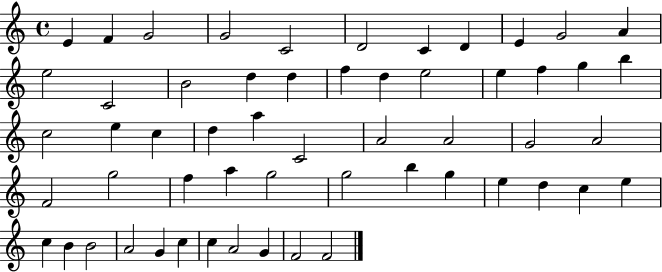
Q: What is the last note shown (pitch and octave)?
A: F4